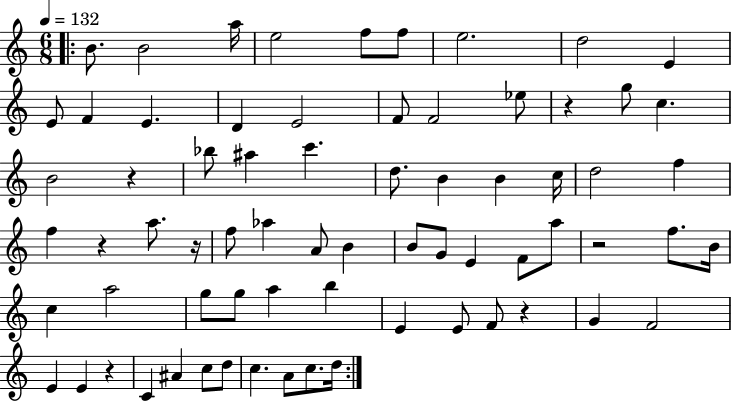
{
  \clef treble
  \numericTimeSignature
  \time 6/8
  \key c \major
  \tempo 4 = 132
  \repeat volta 2 { \bar ".|:" b'8. b'2 a''16 | e''2 f''8 f''8 | e''2. | d''2 e'4 | \break e'8 f'4 e'4. | d'4 e'2 | f'8 f'2 ees''8 | r4 g''8 c''4. | \break b'2 r4 | bes''8 ais''4 c'''4. | d''8. b'4 b'4 c''16 | d''2 f''4 | \break f''4 r4 a''8. r16 | f''8 aes''4 a'8 b'4 | b'8 g'8 e'4 f'8 a''8 | r2 f''8. b'16 | \break c''4 a''2 | g''8 g''8 a''4 b''4 | e'4 e'8 f'8 r4 | g'4 f'2 | \break e'4 e'4 r4 | c'4 ais'4 c''8 d''8 | c''4. a'8 c''8. d''16 | }
}